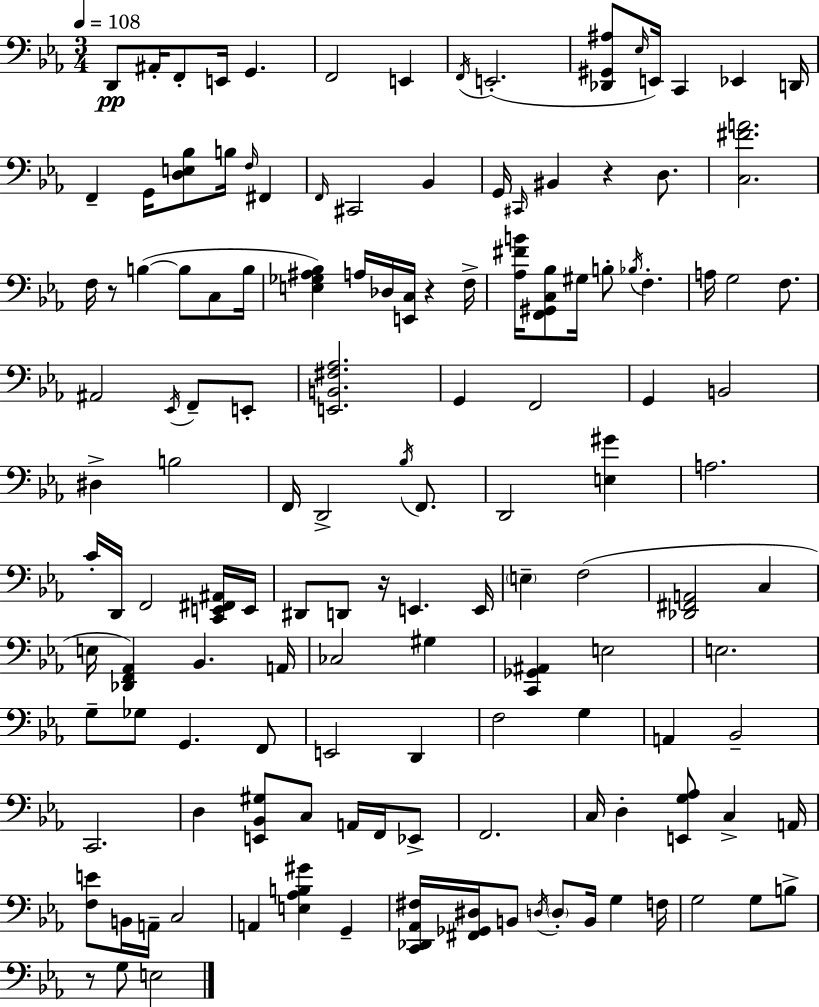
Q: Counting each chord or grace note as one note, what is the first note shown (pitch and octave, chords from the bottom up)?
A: D2